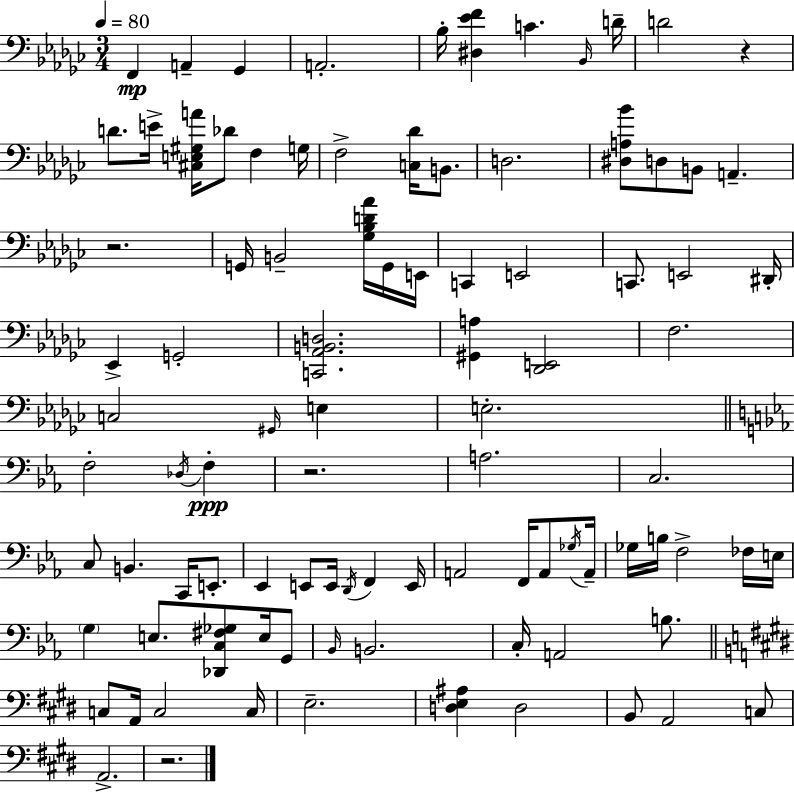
X:1
T:
M:3/4
L:1/8
Q:1/4=80
K:Ebm clef=bass
!mp!F,,2 !tenuto!=A,,2 G,,2 | .=A,,6 | .B,/2 [^D,EF]2 =C3 {B,,/2} !tenuto!=D/2 | =D4 z2 |
=D3/2 !accent!=E/2 [^C,=E,^G,=A]/2 _D F,2 =G,/2 | !accent!F,4 [=C,D]/2 =B,,3/2 | =D,6 | [^D,=A,B] =D, =B,, !tenuto!=A,,3 |
z6 | =G,,/2 !tenuto!=B,,4 [_G,_B,=DA]/2 =G,,/2 =E,,/2 | =C,,2 =E,,4 | =C,,3/2 =E,,4 .^D,,/2 |
!accent!E,,2 .=G,,4 | [=C,,A,,=B,,=D,]6 | [^G,,=A,]2 [D,,=E,,]4 | F,6 |
=C,4 {^G,,/2} =E,2 | .=E,6 ||
K:Eb clef=bass
.F,4 {/_D,/2} !ppp!.F,2 | z6 | =A,6 | C,6 |
C, =B,,3 C,,/2 .=E,,3/2 | E,,2 =E,, =E,,/2 {/D,,/2} F,,2 =E,,/2 | =A,,4 F,,/2 =A,, {/_G,/2} !tenuto!=A,,/2 | _G,/2 =B,/2 !accent!F,4 _F,/2 =E,/2 |
G,2 =E,3/2 [_D,,C,^F,_G,] =E,/2 =G,, | {B,,/2} =B,,6 | .C,/2 =A,,4 =B,3/2 ||
K:E clef=bass
=C, A,,/2 =C,4 =C,/2 | !tenuto!E,6 | [=D,E,^A,]2 =D,4 | B,, A,,4 =C, |
!accent!A,,6 | z6 |]